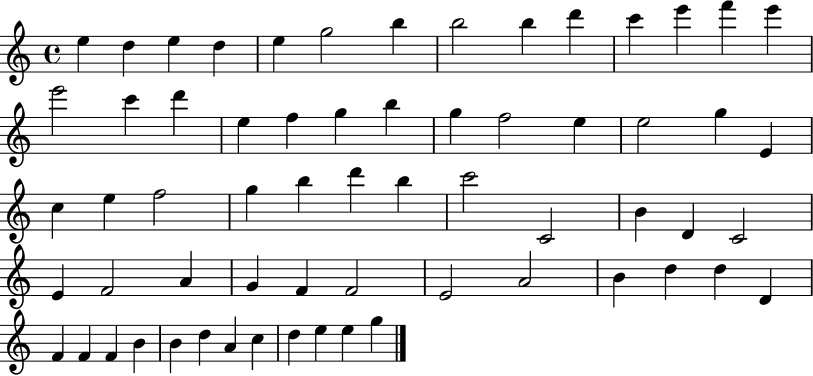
{
  \clef treble
  \time 4/4
  \defaultTimeSignature
  \key c \major
  e''4 d''4 e''4 d''4 | e''4 g''2 b''4 | b''2 b''4 d'''4 | c'''4 e'''4 f'''4 e'''4 | \break e'''2 c'''4 d'''4 | e''4 f''4 g''4 b''4 | g''4 f''2 e''4 | e''2 g''4 e'4 | \break c''4 e''4 f''2 | g''4 b''4 d'''4 b''4 | c'''2 c'2 | b'4 d'4 c'2 | \break e'4 f'2 a'4 | g'4 f'4 f'2 | e'2 a'2 | b'4 d''4 d''4 d'4 | \break f'4 f'4 f'4 b'4 | b'4 d''4 a'4 c''4 | d''4 e''4 e''4 g''4 | \bar "|."
}